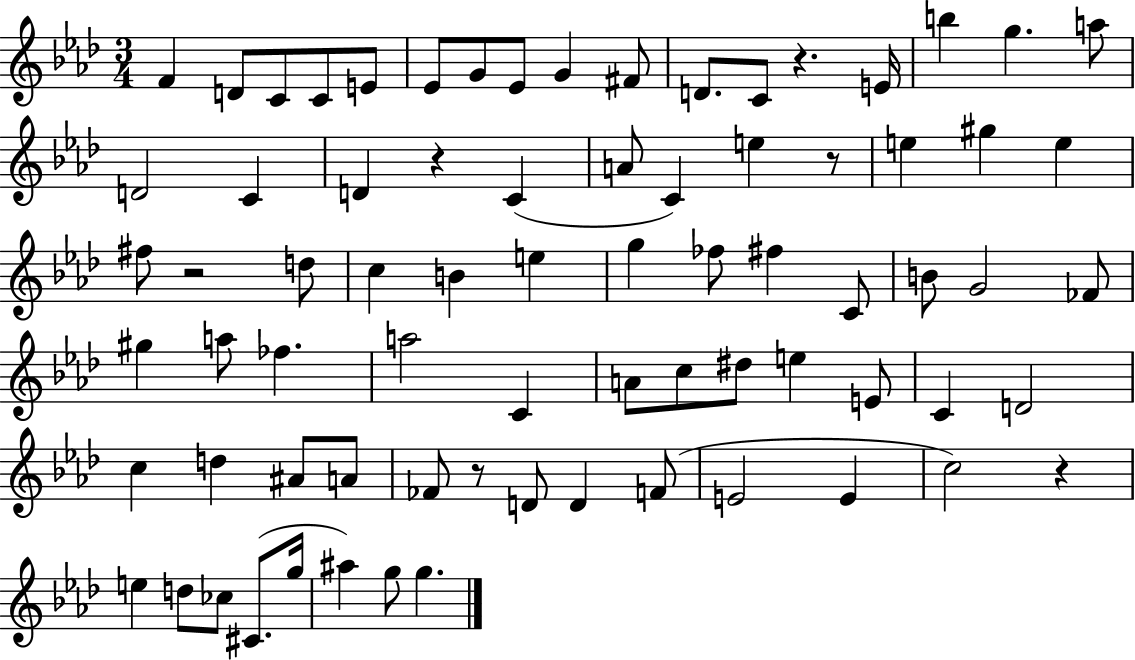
X:1
T:
M:3/4
L:1/8
K:Ab
F2 =D C C =E | E G E G2 ^F | =D3/2 C z3 =E/2 | =b2 g3 =a |
=D4 C2 | =D2 z2 (C2 | =A C2) =e2 z | =e2 ^g2 =e2 |
^f z4 =d | c2 =B2 =e2 | g2 _f ^f2 C | =B G4 _F |
^g2 =a _f3 | =a4 C2 | =A c ^d =e2 =E | C2 =D4 |
c2 =d2 ^A =A | _F z =D =D2 (=F | =E4 =E2 | c4) z2 |
=e2 =d _c (^C3/2 g/2 | ^a2) g g3 |]